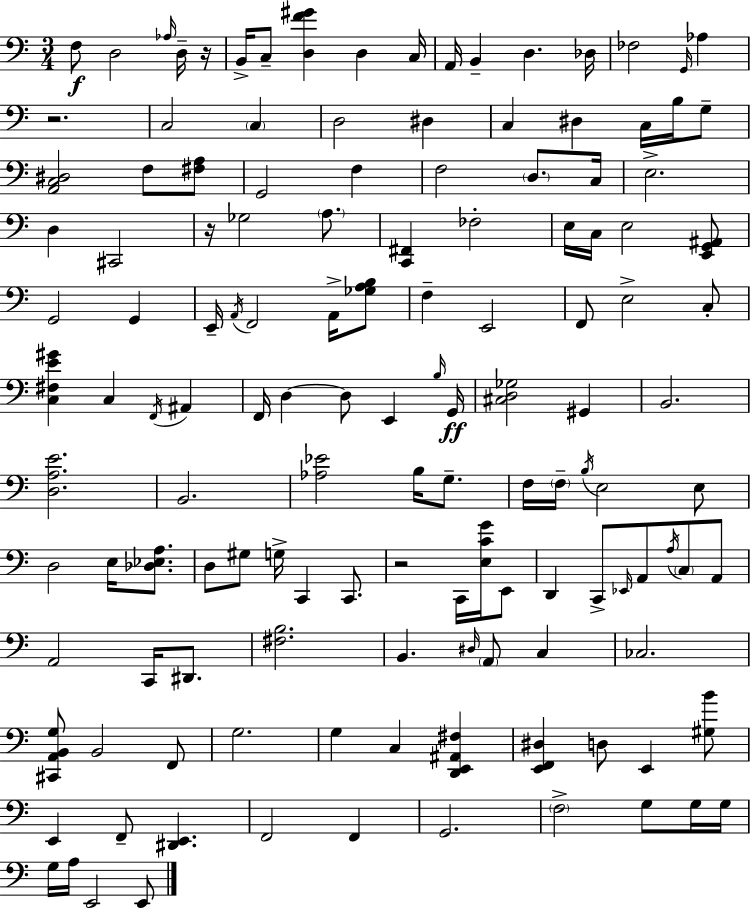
X:1
T:
M:3/4
L:1/8
K:Am clef=bass
!f!F, D,4 {_A,/2} !tenuto!D,/2 z/2 | !accent!B,,/2 !tenuto!C, [D,F^G]2 D,2 C,/2 | A,,/2 !tenuto!B,,2 D,3 _D,/2 | _F,4 {G,,/2} _A,2 |
z6 | C,4 C,2 | D,4 ^D,2 | C,2 ^D,2 C,/2 B,/2 !tenuto!G, |
[A,,C,^D,]4 F, [^F,A,] | G,,4 F,2 | F,4 D,3/2 C,/2 | !accent!E,6 |
D,2 ^C,,4 | z/2 _G,4 A,3/2 | [C,,^F,,]2 ._F,4 | E,/2 C,/2 E,4 [E,,G,,^A,,] |
G,,4 G,,2 | !tenuto!E,,/2 {/A,,/2} F,,4 !accent!A,,/2 [_G,A,B,] | !tenuto!F,2 E,,4 | F,, !accent!E,4 .C, |
[C,^F,E^G]2 C,2 {/=F,,/2} ^A,,2 | F,,/2 D,2- D, E,,2 {B,/2} !ff!G,,/2 | [^C,D,_G,]4 ^G,,2 | B,,6 |
[D,A,E]6 | B,,6 | [_A,_E]4 B,/2 !tenuto!G,3/2 | F,/2 !tenuto!F,/2 {/B,/2} E,4 E, |
D,4 E,/2 [_D,_E,A,]3/2 | D, ^G, !accent!=G,/2 C,,2 C,,3/2 | z4 C,,/2 [E,CG]/2 E,, | D,,2 !accent!C,, {_E,,/2} A,, {/A,/2} C, A,, |
A,,4 C,,/2 ^D,,3/2 | [^F,B,]6 | B,,3 {^D,/2} A,, C,2 | _C,6 |
[^C,,A,,B,,G,] B,,4 F,, | G,6 | G,2 C,2 [D,,E,,^A,,^F,]2 | [E,,F,,^D,]2 =D, E,,2 [^G,B] |
E,,2 !tenuto!F,, [^D,,E,,]3 | F,,4 F,,2 | G,,6 | !accent!F,4 G, G,/2 G,/2 |
G,/2 A,/2 E,,4 E,, |]